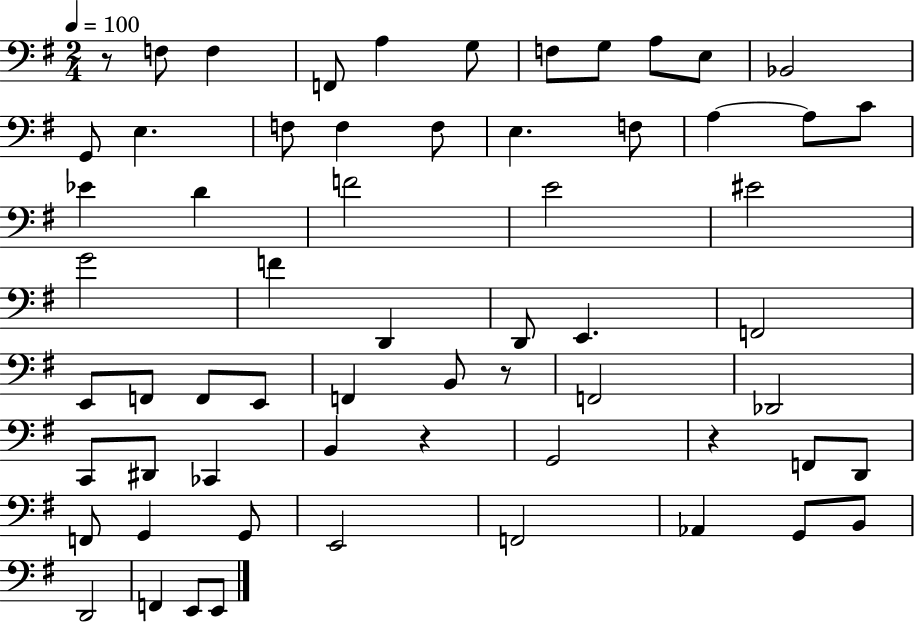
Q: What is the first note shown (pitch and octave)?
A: F3